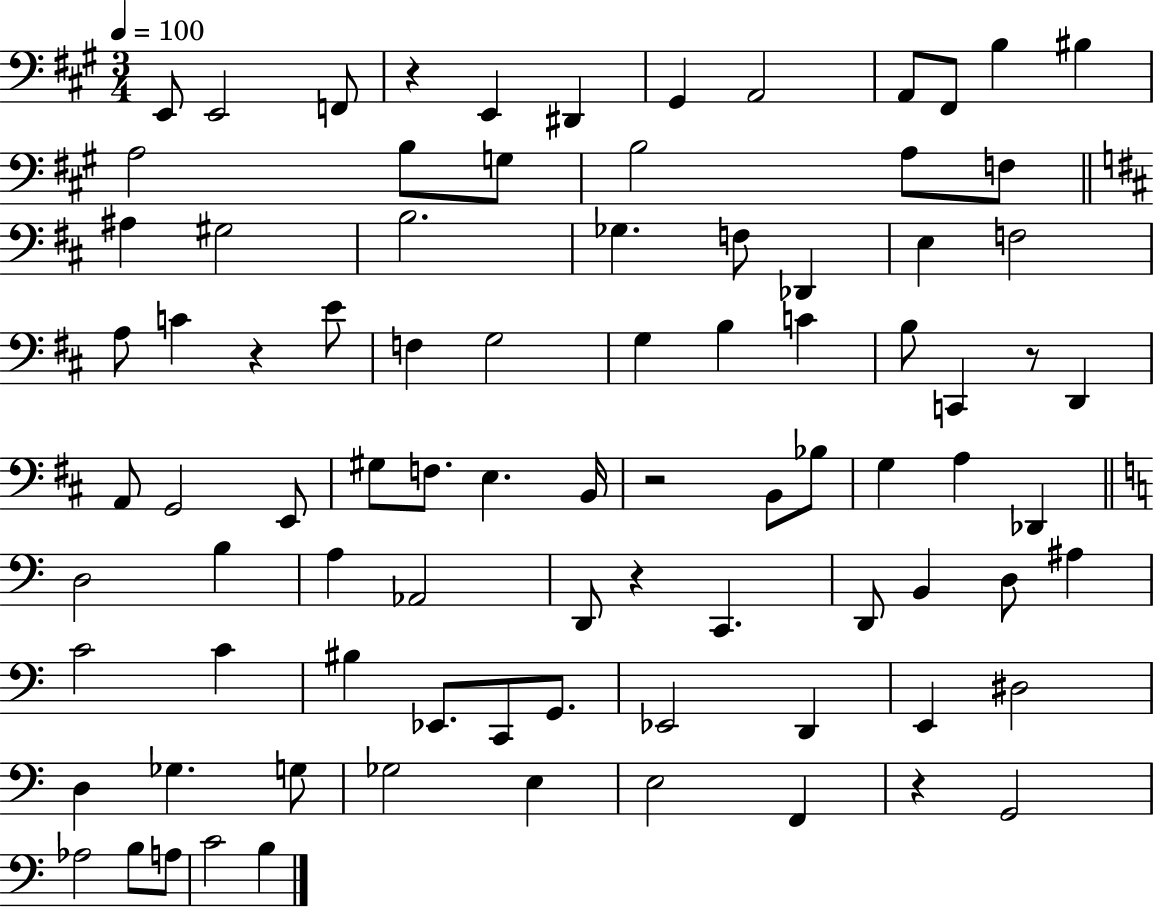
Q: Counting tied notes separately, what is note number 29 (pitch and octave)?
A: F3